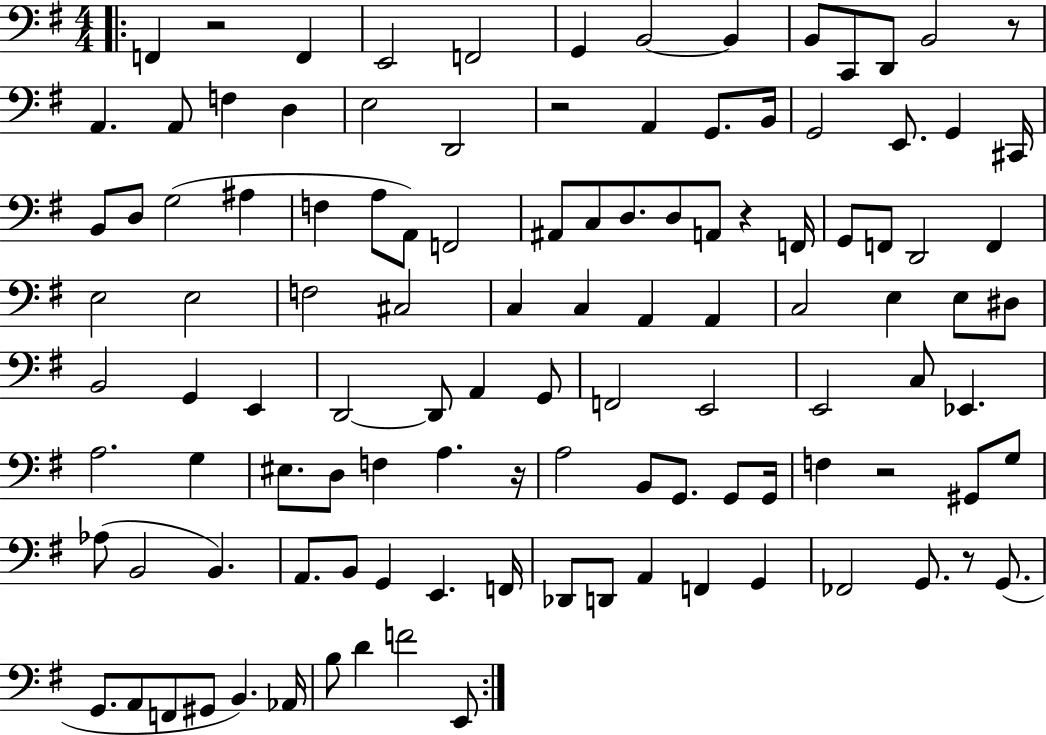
F2/q R/h F2/q E2/h F2/h G2/q B2/h B2/q B2/e C2/e D2/e B2/h R/e A2/q. A2/e F3/q D3/q E3/h D2/h R/h A2/q G2/e. B2/s G2/h E2/e. G2/q C#2/s B2/e D3/e G3/h A#3/q F3/q A3/e A2/e F2/h A#2/e C3/e D3/e. D3/e A2/e R/q F2/s G2/e F2/e D2/h F2/q E3/h E3/h F3/h C#3/h C3/q C3/q A2/q A2/q C3/h E3/q E3/e D#3/e B2/h G2/q E2/q D2/h D2/e A2/q G2/e F2/h E2/h E2/h C3/e Eb2/q. A3/h. G3/q E#3/e. D3/e F3/q A3/q. R/s A3/h B2/e G2/e. G2/e G2/s F3/q R/h G#2/e G3/e Ab3/e B2/h B2/q. A2/e. B2/e G2/q E2/q. F2/s Db2/e D2/e A2/q F2/q G2/q Fb2/h G2/e. R/e G2/e. G2/e. A2/e F2/e G#2/e B2/q. Ab2/s B3/e D4/q F4/h E2/e